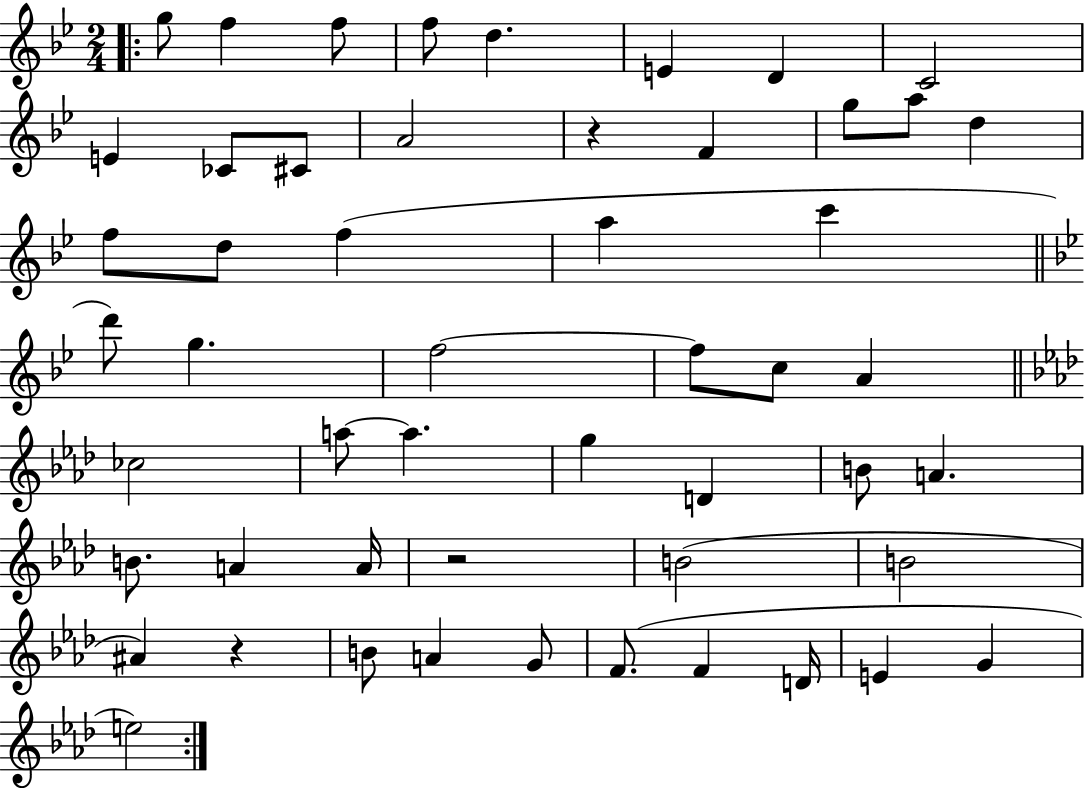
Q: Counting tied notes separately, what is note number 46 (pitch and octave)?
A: D4